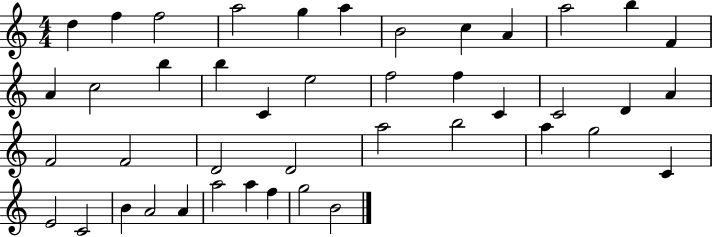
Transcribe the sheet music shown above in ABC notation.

X:1
T:
M:4/4
L:1/8
K:C
d2 f2 f4 | a4 g2 a2 | B4 c2 A2 | a4 b2 F2 |
A2 c4 b2 | b2 C2 e4 | f4 f2 C2 | C4 D2 A2 |
F4 F4 | D4 D4 | a4 b4 | a2 g4 C2 |
E4 C4 | B2 A4 A2 | a4 a2 f2 | g4 B4 |]